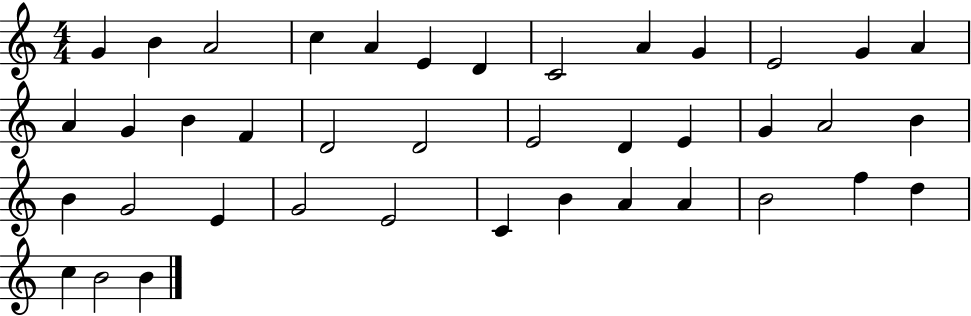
X:1
T:
M:4/4
L:1/8
K:C
G2 B2 A4 | c2 A2 E2 D2 | C4 A2 G2 | E4 G2 A2 |
A2 G2 B2 F2 | D4 D4 | E4 D2 E2 | G2 A4 B2 |
B2 G4 E2 | G4 E4 | C2 B2 A2 A2 | B4 f2 d2 |
c2 B4 B2 |]